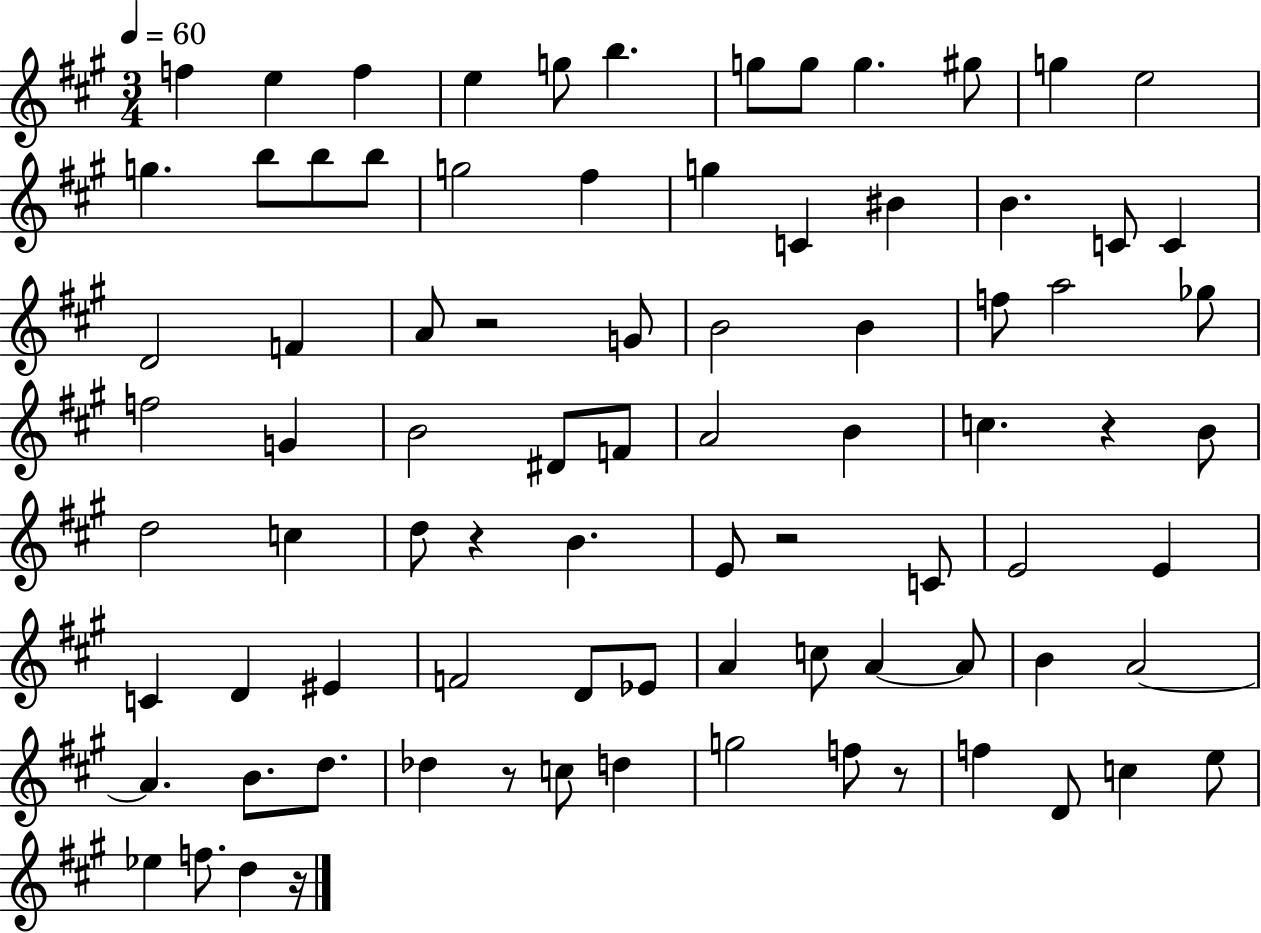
{
  \clef treble
  \numericTimeSignature
  \time 3/4
  \key a \major
  \tempo 4 = 60
  f''4 e''4 f''4 | e''4 g''8 b''4. | g''8 g''8 g''4. gis''8 | g''4 e''2 | \break g''4. b''8 b''8 b''8 | g''2 fis''4 | g''4 c'4 bis'4 | b'4. c'8 c'4 | \break d'2 f'4 | a'8 r2 g'8 | b'2 b'4 | f''8 a''2 ges''8 | \break f''2 g'4 | b'2 dis'8 f'8 | a'2 b'4 | c''4. r4 b'8 | \break d''2 c''4 | d''8 r4 b'4. | e'8 r2 c'8 | e'2 e'4 | \break c'4 d'4 eis'4 | f'2 d'8 ees'8 | a'4 c''8 a'4~ a'8 | b'4 a'2~ | \break a'4. b'8. d''8. | des''4 r8 c''8 d''4 | g''2 f''8 r8 | f''4 d'8 c''4 e''8 | \break ees''4 f''8. d''4 r16 | \bar "|."
}